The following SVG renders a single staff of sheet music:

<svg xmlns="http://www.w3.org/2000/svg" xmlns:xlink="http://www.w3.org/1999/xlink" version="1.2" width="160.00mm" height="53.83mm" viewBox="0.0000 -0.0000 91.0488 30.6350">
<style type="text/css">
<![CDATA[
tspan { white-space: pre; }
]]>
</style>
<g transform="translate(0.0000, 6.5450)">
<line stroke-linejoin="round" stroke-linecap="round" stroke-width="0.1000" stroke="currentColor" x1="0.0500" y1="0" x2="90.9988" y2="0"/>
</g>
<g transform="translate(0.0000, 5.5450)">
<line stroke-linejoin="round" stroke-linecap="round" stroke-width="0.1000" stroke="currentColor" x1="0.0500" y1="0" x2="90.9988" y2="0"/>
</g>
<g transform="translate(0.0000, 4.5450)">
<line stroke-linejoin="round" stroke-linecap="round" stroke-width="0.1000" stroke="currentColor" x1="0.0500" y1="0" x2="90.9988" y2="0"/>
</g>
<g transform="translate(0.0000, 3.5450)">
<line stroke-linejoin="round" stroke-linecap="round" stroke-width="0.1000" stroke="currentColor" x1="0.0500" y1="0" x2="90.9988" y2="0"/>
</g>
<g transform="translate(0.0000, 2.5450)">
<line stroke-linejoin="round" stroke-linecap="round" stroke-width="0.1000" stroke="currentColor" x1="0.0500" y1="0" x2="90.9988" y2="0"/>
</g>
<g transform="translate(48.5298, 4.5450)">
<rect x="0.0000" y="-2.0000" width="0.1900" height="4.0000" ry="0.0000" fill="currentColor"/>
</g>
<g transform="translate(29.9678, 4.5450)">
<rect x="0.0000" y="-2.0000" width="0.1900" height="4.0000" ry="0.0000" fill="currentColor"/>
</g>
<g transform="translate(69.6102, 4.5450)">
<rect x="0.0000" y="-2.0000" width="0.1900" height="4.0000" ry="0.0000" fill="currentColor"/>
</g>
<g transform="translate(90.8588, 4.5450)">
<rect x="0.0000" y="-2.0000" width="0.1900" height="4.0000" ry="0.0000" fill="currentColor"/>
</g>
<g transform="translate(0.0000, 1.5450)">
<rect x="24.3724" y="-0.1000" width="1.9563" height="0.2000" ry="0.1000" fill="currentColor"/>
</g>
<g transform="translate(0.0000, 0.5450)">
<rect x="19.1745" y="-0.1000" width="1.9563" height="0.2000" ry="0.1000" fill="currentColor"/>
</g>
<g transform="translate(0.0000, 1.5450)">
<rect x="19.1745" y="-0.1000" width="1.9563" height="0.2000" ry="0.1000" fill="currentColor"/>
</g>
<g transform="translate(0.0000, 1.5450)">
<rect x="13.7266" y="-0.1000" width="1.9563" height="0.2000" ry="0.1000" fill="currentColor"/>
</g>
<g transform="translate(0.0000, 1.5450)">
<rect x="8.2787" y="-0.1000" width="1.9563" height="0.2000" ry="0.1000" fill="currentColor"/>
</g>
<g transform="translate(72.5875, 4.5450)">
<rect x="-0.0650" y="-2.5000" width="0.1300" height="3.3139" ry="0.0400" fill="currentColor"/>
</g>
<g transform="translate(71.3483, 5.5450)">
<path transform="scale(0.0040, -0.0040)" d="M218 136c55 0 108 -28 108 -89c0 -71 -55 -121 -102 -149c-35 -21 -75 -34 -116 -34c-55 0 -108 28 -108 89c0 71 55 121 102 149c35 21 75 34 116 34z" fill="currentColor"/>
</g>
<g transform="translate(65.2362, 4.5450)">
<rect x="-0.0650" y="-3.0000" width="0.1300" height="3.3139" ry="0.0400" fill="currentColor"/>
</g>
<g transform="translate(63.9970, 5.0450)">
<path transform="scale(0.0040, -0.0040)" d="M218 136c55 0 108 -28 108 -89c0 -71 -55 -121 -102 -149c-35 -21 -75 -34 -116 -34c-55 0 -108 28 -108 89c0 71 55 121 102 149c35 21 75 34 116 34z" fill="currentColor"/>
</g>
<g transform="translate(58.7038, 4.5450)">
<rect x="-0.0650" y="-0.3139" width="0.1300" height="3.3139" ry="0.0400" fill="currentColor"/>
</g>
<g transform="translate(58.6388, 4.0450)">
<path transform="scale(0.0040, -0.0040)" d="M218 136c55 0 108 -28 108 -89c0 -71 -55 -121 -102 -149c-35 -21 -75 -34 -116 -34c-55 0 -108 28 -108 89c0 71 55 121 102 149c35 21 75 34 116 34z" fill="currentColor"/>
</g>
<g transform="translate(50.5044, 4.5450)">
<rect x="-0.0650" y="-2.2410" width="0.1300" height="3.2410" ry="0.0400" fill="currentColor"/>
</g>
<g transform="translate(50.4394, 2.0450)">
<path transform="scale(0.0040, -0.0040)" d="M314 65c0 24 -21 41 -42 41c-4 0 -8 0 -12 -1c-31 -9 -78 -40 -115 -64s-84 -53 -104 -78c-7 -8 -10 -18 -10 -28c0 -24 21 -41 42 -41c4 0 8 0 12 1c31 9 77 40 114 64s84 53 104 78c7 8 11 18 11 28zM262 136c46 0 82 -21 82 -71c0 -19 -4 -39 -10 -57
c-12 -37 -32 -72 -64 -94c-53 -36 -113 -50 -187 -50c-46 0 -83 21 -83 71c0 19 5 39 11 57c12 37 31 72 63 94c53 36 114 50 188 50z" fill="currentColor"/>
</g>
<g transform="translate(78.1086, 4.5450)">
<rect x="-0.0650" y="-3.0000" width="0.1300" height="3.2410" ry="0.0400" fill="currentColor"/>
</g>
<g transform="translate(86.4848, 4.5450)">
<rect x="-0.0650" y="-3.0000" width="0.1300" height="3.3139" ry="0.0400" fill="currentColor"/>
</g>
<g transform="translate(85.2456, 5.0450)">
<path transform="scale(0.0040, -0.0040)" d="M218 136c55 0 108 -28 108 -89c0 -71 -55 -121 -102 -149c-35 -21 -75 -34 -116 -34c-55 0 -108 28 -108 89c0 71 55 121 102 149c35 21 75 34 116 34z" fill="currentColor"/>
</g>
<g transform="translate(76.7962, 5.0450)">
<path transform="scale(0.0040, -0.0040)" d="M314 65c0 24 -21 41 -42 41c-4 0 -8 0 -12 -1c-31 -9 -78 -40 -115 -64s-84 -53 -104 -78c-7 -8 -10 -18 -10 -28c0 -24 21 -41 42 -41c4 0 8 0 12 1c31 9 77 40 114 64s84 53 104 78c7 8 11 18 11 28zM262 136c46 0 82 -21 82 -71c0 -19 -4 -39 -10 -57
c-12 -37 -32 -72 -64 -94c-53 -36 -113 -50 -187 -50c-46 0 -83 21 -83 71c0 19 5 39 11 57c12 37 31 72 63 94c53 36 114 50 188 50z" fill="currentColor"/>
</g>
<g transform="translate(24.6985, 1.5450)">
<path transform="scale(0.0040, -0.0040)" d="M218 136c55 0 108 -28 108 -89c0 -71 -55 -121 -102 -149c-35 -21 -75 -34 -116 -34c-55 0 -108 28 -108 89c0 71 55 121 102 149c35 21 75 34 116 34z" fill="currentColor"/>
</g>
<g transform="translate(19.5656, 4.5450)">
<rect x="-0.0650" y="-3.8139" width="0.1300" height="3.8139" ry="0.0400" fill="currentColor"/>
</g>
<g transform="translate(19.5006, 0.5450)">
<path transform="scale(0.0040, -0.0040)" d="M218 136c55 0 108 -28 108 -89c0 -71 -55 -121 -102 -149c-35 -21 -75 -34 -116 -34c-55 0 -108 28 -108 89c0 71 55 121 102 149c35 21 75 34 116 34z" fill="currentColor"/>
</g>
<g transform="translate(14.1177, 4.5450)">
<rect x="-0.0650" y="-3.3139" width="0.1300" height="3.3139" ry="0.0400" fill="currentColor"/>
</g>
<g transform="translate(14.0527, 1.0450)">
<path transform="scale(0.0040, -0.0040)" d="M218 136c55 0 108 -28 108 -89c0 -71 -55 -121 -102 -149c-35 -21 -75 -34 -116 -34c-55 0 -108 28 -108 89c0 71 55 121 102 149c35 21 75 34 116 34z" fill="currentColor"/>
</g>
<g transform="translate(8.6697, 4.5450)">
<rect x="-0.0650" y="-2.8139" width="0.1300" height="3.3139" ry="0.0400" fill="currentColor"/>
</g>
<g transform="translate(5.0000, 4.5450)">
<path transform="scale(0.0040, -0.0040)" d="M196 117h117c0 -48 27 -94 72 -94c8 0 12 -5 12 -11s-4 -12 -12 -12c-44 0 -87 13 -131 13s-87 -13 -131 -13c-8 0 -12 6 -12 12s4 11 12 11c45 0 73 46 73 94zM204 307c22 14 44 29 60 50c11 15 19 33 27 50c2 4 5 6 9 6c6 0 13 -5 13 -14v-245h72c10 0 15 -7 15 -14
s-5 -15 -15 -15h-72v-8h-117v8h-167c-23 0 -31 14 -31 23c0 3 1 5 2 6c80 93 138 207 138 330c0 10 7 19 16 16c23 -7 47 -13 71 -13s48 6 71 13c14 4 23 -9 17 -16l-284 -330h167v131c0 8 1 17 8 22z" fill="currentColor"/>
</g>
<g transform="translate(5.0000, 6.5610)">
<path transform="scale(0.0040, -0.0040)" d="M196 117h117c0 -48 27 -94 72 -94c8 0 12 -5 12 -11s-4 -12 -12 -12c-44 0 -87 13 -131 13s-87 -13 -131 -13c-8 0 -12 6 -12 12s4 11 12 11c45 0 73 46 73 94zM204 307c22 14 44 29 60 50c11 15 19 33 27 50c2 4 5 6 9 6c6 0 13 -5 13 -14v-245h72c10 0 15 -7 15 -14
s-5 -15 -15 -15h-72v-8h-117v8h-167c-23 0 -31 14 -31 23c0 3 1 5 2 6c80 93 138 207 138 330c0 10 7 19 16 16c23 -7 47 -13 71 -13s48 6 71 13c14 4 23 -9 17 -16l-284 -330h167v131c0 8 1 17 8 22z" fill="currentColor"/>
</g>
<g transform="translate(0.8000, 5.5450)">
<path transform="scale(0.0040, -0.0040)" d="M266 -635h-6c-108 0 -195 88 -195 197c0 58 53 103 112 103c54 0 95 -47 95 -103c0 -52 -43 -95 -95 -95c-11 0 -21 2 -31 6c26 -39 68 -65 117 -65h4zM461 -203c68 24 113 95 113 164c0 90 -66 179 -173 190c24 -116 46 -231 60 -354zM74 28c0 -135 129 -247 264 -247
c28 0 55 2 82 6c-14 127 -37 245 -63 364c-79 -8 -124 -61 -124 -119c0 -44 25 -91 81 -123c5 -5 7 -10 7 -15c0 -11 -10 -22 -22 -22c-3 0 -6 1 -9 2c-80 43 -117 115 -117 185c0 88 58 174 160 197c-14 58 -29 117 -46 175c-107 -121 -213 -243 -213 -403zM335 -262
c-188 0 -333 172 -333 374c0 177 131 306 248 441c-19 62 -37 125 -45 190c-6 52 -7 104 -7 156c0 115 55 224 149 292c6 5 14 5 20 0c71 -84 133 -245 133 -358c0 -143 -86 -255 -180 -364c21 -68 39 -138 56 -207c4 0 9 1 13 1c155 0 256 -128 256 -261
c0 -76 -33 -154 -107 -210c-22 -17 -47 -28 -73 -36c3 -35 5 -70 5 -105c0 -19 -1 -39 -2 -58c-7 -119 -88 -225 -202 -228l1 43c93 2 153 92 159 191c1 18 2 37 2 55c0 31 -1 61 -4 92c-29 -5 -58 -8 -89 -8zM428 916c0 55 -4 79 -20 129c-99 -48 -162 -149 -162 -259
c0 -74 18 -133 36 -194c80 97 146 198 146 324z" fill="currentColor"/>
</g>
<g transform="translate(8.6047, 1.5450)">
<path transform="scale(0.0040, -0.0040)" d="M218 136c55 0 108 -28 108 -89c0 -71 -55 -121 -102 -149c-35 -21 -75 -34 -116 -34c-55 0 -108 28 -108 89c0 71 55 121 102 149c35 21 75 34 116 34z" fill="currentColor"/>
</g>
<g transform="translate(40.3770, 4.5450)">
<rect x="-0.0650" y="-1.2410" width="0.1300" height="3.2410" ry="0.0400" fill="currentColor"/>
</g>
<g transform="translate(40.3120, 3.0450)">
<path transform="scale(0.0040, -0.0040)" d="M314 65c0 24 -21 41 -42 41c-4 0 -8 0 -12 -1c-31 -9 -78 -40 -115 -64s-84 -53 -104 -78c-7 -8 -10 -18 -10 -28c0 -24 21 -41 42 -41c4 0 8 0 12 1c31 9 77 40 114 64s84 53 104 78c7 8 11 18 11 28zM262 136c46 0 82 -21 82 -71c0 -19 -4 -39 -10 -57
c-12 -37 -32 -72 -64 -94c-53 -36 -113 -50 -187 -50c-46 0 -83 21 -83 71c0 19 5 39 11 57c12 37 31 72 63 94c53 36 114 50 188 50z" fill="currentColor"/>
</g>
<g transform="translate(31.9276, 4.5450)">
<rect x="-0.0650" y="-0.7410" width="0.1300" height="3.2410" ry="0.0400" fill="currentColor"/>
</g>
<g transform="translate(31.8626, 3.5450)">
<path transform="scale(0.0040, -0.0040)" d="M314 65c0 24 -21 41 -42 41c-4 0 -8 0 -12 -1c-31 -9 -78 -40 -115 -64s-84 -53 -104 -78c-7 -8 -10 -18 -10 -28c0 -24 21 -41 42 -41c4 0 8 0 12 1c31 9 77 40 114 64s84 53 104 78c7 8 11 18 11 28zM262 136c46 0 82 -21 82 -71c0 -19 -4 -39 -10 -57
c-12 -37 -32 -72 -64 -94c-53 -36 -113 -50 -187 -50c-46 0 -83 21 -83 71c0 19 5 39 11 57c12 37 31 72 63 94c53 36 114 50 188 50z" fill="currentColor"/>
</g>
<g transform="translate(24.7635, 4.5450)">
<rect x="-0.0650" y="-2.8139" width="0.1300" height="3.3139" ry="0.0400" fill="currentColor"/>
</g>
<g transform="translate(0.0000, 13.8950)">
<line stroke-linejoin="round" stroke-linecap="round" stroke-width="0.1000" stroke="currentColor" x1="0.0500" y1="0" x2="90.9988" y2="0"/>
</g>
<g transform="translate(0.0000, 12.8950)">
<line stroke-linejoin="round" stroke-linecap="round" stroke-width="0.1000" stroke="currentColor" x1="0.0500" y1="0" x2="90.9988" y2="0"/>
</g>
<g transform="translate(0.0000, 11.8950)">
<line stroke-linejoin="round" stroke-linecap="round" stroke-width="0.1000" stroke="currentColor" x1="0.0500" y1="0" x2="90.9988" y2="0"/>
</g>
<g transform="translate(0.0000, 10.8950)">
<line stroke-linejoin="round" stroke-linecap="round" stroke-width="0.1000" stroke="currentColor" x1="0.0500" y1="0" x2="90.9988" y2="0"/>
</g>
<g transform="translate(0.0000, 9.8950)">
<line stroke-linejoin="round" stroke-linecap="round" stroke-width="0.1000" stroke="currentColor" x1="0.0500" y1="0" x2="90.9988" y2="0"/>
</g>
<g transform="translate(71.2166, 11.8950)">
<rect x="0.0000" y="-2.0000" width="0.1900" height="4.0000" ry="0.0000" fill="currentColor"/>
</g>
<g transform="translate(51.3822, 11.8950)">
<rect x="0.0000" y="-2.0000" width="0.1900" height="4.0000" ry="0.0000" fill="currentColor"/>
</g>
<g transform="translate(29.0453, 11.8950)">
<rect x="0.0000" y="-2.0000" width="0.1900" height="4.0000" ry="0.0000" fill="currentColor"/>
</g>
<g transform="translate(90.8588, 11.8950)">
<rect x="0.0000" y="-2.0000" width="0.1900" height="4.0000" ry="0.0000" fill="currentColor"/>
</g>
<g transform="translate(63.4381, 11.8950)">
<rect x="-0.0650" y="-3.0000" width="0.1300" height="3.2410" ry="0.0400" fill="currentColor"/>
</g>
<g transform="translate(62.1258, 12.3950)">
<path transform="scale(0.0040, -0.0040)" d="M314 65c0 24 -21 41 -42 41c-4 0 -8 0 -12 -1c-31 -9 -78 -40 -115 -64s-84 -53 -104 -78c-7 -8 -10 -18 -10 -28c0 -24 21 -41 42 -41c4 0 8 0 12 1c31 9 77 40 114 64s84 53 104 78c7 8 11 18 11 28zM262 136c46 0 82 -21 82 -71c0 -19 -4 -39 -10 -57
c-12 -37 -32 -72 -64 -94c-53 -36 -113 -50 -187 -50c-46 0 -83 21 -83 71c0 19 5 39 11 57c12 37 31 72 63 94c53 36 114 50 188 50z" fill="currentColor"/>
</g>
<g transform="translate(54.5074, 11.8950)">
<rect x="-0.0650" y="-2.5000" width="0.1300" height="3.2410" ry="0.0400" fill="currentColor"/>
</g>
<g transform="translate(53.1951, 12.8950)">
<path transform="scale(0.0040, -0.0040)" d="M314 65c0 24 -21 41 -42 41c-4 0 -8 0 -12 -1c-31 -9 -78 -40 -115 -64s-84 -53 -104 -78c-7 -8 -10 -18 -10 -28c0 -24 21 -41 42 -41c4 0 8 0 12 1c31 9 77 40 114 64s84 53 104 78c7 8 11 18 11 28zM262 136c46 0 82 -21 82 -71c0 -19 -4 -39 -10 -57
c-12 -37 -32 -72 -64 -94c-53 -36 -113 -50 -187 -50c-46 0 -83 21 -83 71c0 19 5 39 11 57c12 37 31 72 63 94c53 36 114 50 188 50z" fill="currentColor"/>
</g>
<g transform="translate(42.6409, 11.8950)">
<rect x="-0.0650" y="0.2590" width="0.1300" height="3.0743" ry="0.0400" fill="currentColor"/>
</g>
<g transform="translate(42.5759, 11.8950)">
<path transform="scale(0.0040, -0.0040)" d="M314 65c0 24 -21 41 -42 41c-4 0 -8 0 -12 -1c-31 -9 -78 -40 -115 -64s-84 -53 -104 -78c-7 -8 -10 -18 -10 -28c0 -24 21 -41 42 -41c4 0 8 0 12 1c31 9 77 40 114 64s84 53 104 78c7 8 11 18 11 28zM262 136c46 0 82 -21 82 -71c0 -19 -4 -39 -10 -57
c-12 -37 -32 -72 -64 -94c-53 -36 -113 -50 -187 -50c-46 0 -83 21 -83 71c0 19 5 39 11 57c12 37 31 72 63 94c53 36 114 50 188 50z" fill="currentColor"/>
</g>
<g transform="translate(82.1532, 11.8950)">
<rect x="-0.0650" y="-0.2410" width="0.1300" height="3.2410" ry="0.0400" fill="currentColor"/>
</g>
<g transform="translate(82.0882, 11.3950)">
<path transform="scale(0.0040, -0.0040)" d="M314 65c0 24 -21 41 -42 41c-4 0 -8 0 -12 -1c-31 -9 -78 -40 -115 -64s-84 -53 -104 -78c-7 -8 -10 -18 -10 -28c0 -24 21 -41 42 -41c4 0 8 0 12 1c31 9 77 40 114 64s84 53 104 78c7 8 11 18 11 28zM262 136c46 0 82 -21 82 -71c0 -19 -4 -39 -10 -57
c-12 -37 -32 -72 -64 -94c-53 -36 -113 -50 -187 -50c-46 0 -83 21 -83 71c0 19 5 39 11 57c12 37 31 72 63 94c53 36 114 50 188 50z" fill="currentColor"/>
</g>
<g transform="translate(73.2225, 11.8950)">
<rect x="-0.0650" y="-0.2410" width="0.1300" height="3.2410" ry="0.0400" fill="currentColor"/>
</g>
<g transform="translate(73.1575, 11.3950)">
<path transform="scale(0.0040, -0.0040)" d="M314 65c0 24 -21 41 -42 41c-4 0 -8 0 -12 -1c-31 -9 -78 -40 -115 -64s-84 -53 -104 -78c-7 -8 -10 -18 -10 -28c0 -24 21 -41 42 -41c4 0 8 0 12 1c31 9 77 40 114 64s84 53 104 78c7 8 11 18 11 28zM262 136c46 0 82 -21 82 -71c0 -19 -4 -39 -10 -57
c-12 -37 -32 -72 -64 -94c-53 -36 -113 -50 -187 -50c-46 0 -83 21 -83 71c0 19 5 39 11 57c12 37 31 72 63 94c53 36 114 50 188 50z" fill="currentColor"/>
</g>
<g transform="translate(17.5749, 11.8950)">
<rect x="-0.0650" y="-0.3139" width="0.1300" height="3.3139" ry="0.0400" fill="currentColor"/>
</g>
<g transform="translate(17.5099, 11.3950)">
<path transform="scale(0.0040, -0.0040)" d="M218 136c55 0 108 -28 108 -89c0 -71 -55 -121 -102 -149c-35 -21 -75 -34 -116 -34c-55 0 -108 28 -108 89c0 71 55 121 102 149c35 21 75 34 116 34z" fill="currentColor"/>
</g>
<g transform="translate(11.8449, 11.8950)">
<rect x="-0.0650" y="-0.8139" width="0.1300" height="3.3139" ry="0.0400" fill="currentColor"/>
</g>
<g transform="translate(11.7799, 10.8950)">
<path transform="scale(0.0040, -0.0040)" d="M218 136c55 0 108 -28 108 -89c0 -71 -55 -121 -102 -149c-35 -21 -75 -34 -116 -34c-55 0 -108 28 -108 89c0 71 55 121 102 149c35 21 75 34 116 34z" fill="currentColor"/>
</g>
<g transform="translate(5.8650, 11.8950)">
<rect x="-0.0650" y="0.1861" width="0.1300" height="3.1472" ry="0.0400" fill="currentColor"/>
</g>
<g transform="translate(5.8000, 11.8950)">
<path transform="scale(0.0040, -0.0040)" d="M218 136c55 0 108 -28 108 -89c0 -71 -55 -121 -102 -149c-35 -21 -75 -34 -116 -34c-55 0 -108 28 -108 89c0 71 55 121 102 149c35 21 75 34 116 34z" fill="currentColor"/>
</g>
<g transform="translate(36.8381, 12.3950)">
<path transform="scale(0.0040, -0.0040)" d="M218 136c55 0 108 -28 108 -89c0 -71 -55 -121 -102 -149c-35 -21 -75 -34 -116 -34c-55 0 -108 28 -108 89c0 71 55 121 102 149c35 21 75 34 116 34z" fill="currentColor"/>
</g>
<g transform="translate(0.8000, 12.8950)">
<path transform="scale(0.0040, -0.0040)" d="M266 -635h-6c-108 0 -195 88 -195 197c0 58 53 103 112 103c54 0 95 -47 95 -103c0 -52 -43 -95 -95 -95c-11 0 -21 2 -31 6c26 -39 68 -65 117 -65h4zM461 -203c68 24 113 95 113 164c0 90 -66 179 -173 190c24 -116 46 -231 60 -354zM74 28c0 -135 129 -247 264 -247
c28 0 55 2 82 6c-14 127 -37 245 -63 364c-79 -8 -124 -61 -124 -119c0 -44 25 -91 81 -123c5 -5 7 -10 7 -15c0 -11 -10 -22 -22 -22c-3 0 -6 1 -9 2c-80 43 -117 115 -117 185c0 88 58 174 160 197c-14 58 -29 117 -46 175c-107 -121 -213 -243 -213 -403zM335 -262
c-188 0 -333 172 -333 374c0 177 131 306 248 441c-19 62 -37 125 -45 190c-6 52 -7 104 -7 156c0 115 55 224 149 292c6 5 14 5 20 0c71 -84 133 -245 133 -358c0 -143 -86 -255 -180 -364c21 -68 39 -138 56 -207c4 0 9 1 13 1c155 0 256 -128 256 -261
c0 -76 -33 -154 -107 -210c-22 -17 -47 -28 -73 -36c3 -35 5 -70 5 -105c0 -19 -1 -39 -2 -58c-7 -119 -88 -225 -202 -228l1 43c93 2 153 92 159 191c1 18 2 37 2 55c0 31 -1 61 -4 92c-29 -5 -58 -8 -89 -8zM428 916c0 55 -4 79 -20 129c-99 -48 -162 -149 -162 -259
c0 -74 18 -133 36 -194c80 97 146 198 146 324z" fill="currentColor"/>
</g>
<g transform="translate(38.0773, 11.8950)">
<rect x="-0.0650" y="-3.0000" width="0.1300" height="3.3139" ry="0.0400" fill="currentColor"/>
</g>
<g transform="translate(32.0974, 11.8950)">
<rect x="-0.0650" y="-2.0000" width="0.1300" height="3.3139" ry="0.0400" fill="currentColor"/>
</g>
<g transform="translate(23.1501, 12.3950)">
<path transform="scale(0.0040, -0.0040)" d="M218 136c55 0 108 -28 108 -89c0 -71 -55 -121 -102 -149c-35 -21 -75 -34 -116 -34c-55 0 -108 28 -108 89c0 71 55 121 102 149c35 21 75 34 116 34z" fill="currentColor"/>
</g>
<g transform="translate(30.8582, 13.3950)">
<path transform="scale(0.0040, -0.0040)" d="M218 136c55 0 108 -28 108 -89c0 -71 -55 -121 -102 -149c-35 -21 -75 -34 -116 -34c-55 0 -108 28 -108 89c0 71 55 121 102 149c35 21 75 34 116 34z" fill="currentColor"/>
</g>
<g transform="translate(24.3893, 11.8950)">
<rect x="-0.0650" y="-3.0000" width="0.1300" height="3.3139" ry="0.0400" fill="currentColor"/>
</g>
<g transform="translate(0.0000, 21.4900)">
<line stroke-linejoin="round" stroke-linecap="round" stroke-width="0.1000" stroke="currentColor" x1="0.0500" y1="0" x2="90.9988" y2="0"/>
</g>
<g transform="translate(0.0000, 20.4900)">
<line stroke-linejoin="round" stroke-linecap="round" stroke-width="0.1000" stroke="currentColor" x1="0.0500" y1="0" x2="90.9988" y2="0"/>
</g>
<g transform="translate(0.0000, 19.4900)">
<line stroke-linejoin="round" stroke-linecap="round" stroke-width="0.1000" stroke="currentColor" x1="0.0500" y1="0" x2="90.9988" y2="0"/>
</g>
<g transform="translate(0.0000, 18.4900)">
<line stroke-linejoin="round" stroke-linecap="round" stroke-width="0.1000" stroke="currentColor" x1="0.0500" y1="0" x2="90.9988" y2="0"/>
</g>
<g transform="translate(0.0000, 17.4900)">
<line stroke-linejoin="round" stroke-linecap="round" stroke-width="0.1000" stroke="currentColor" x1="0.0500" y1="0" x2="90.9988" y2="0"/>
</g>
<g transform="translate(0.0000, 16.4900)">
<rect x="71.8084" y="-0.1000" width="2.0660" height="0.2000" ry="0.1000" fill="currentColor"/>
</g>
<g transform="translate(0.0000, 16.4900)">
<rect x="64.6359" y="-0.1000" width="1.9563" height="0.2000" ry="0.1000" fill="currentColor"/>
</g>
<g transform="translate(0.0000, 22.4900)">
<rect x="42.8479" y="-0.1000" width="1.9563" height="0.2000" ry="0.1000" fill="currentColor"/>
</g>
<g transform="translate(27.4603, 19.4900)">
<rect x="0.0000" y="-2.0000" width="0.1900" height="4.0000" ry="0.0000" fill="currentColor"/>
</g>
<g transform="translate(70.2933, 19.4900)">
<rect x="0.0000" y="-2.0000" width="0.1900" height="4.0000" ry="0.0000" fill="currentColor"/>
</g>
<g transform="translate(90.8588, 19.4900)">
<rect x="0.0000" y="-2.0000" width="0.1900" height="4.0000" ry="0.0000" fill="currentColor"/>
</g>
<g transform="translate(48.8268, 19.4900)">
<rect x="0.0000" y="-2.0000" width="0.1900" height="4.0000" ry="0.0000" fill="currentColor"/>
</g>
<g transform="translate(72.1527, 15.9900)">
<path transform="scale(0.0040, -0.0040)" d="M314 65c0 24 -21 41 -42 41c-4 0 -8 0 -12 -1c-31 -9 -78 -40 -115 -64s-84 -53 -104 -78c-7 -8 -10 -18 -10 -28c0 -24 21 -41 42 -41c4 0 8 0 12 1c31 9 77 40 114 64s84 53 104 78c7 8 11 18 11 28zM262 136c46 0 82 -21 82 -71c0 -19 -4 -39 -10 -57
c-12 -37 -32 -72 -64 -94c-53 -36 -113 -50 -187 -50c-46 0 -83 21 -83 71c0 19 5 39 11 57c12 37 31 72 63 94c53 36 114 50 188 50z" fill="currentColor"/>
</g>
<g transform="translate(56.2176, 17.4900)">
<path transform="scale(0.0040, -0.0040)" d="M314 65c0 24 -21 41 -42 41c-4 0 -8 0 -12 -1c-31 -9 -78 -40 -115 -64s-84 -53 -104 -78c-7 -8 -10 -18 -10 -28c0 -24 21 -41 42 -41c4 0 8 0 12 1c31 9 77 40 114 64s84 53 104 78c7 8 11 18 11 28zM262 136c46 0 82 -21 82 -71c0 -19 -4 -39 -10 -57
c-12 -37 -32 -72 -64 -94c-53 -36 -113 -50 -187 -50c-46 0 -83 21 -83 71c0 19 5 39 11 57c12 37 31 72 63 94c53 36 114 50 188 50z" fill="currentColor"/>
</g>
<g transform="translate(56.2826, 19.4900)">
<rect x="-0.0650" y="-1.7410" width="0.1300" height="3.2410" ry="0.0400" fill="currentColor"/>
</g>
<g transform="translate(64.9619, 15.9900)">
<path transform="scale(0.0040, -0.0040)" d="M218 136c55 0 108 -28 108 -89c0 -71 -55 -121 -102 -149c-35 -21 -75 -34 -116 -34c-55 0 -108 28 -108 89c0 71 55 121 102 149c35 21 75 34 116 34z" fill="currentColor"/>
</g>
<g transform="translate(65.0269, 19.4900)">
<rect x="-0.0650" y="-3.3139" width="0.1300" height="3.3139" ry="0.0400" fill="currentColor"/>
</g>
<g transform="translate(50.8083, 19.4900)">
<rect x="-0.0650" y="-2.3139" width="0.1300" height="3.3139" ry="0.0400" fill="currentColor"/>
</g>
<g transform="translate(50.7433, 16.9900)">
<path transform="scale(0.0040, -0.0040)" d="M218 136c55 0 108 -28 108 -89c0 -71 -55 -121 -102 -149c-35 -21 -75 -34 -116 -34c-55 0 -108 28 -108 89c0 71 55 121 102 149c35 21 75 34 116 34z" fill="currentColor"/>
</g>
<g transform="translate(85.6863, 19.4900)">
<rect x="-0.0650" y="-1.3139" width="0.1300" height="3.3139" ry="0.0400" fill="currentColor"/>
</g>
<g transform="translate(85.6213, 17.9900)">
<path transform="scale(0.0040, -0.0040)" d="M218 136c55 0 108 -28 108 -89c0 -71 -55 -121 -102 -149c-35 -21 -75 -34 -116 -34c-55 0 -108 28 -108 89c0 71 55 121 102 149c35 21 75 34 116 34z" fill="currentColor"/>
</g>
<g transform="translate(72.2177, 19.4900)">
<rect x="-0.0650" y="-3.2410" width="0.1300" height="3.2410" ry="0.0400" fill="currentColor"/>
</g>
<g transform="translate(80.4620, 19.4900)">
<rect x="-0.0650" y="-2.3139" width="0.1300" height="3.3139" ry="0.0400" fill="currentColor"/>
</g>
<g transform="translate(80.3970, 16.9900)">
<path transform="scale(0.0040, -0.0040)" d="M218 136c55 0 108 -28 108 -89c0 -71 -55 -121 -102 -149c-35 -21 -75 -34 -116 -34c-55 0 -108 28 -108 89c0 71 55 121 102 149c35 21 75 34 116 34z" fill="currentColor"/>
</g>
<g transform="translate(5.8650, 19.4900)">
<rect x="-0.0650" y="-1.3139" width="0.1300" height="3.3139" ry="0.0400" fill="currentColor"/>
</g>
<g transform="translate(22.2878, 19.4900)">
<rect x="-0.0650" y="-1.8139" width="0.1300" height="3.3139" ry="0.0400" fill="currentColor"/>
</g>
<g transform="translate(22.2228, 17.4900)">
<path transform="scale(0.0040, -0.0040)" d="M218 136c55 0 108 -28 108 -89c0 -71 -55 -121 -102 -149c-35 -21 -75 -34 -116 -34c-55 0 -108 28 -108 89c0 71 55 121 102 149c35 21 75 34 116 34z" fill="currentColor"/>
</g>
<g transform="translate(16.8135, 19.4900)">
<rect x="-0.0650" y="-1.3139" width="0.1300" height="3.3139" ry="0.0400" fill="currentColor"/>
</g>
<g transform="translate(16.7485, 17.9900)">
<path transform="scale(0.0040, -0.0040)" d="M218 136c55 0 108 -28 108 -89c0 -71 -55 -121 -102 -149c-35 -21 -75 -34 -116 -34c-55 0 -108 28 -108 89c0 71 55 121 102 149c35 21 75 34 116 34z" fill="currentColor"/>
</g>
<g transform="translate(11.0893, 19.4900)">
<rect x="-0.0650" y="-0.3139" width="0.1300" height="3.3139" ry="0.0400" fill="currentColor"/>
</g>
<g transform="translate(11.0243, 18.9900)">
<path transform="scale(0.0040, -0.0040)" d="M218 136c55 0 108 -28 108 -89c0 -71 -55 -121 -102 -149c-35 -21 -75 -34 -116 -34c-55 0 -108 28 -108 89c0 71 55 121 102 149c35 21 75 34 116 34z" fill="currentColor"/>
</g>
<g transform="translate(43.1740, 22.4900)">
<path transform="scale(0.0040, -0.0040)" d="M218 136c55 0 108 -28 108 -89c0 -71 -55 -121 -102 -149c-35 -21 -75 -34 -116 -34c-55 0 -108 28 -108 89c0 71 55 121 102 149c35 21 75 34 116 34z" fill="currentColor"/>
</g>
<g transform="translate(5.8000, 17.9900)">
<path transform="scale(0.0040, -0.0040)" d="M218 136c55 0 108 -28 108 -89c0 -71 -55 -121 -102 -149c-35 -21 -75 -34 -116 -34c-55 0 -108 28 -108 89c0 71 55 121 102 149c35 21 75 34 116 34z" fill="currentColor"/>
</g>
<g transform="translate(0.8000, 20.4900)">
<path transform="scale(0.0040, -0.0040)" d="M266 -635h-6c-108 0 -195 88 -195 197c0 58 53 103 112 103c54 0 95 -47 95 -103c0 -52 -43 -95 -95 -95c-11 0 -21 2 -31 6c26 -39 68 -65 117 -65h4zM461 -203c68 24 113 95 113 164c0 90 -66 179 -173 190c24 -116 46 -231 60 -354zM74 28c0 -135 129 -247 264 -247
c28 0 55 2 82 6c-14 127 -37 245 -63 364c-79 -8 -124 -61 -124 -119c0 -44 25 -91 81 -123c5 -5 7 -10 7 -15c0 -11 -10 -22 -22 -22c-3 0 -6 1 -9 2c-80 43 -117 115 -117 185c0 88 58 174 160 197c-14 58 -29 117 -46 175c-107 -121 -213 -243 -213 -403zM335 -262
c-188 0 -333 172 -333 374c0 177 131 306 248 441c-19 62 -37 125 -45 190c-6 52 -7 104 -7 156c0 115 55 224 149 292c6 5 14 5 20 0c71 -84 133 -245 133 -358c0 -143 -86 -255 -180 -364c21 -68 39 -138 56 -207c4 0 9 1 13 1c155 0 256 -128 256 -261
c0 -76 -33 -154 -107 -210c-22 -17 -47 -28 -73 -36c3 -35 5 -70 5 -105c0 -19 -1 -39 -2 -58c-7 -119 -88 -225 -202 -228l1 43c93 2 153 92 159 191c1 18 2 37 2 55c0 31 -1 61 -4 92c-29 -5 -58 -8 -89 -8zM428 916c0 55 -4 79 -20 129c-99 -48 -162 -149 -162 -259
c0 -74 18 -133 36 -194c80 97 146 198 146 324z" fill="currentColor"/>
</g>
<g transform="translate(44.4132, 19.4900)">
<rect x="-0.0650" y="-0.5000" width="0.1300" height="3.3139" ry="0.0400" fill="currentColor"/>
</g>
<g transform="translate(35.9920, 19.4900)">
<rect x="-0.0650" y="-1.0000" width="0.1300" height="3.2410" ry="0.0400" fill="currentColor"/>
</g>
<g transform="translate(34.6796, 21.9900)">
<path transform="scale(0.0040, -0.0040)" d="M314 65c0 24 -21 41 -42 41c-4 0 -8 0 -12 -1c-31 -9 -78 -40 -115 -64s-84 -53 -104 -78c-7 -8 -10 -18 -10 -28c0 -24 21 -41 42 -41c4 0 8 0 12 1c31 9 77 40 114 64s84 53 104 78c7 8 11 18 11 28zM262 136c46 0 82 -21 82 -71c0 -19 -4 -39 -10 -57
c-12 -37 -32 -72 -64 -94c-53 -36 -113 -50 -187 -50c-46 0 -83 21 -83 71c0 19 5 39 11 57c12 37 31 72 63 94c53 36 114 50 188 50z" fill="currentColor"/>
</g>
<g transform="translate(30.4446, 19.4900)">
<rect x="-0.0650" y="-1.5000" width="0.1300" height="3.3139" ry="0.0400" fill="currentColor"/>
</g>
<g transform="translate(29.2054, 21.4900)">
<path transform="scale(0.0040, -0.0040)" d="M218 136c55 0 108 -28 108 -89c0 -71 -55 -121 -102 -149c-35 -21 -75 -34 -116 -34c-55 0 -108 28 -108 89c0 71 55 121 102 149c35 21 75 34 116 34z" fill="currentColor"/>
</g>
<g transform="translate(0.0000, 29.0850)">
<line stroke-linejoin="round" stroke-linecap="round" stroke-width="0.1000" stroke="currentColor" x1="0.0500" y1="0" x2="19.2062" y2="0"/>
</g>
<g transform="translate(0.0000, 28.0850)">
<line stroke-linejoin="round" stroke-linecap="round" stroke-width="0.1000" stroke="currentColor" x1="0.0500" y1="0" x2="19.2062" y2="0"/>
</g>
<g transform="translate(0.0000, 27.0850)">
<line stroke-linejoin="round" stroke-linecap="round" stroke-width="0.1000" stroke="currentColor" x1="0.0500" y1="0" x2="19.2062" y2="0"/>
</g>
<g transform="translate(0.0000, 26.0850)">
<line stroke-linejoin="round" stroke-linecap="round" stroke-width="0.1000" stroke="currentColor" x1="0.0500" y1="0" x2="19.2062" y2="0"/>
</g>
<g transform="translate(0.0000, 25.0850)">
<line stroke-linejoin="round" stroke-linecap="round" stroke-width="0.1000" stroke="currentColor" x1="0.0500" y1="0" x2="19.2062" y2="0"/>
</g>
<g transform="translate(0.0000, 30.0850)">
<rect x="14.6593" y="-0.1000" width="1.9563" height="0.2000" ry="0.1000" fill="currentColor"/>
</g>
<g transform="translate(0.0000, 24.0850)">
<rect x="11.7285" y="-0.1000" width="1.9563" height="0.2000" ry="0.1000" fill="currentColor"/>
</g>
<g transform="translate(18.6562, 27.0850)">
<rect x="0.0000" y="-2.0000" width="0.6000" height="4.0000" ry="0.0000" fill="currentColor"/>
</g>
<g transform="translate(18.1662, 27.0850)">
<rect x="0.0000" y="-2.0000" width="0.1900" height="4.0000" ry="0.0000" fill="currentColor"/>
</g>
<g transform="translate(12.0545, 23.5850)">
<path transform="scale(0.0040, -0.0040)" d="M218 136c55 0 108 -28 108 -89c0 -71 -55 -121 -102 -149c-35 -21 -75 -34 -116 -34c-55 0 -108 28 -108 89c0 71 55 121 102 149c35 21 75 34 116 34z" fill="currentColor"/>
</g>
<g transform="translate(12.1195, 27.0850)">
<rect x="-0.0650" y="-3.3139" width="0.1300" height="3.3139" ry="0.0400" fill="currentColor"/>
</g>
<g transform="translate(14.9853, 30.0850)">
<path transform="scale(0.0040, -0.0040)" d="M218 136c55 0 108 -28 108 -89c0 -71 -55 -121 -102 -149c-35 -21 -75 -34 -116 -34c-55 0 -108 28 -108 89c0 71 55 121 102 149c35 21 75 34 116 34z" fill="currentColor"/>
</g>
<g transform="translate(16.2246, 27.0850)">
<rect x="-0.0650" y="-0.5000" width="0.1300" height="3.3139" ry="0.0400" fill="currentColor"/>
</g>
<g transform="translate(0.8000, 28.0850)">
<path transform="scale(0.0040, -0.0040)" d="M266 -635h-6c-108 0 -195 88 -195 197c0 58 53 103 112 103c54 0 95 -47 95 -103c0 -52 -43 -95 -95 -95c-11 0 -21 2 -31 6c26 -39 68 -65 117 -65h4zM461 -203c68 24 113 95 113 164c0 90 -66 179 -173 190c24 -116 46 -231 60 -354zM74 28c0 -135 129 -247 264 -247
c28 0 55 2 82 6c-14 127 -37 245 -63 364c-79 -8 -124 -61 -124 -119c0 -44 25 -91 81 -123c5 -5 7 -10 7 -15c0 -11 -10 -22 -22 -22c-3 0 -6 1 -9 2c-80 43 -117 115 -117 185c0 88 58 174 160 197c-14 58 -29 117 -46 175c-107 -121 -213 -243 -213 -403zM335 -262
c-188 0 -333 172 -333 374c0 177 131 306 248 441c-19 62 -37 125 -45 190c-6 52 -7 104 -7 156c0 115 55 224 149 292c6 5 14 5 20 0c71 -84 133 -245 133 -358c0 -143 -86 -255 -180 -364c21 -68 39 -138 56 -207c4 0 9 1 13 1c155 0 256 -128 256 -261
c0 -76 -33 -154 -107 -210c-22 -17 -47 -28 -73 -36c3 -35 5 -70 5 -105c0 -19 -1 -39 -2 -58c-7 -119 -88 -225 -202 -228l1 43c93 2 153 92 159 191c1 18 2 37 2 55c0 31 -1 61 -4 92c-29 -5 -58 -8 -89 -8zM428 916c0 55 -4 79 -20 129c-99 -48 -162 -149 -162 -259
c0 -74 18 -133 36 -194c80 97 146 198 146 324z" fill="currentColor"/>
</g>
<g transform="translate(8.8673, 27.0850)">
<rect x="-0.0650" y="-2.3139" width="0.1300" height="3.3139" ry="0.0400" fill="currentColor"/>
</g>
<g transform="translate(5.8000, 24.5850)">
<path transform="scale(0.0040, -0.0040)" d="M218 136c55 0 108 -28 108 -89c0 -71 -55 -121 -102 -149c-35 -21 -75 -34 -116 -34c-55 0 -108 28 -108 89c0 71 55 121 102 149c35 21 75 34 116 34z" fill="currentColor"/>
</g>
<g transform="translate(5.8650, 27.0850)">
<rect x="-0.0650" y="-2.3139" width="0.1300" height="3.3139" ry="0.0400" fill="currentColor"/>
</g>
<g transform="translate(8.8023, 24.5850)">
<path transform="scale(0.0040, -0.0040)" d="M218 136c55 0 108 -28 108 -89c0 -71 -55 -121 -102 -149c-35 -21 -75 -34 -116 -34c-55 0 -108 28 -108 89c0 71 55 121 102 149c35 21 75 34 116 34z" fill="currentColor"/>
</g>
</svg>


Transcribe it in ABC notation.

X:1
T:
M:4/4
L:1/8
K:C
a2 b2 c'2 a2 | d4 e4 | g4 c2 A2 | G2 A4 A2 |
B2 d2 c2 A2 | F2 A2 B4 | G4 A4 | c4 c4 |
e2 c2 e2 f2 | E2 D4 C2 | g2 f4 b2 | b4 g2 e2 |
g2 g2 b2 C2 |]